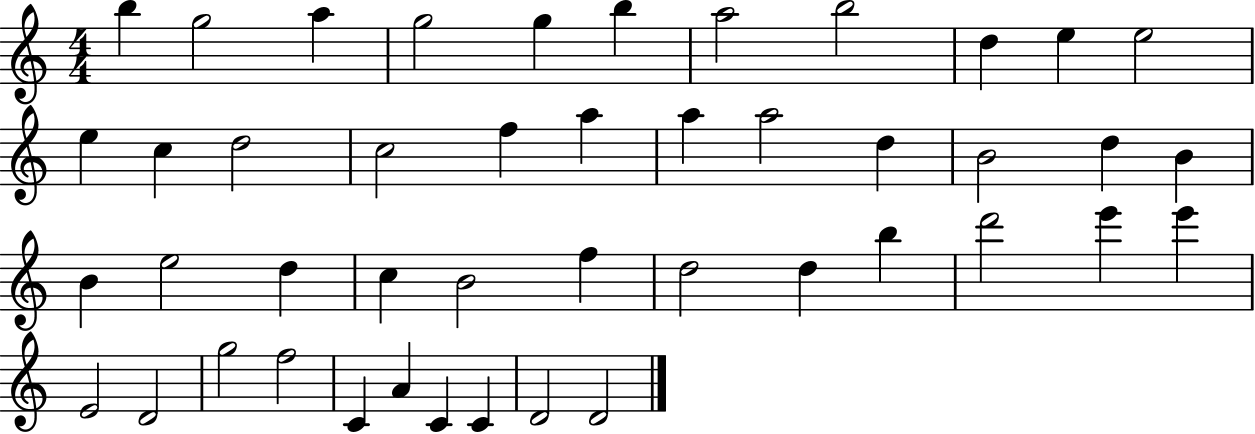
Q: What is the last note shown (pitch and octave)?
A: D4